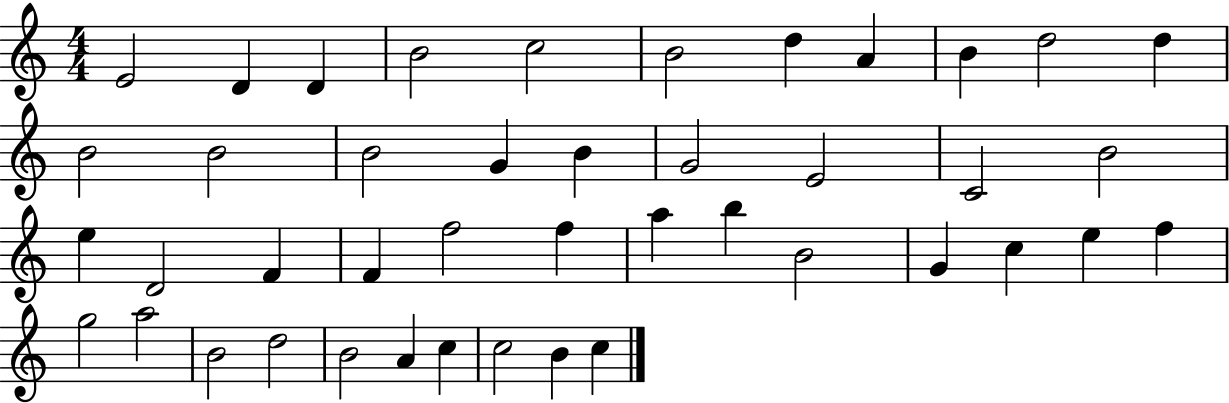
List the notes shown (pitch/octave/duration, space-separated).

E4/h D4/q D4/q B4/h C5/h B4/h D5/q A4/q B4/q D5/h D5/q B4/h B4/h B4/h G4/q B4/q G4/h E4/h C4/h B4/h E5/q D4/h F4/q F4/q F5/h F5/q A5/q B5/q B4/h G4/q C5/q E5/q F5/q G5/h A5/h B4/h D5/h B4/h A4/q C5/q C5/h B4/q C5/q